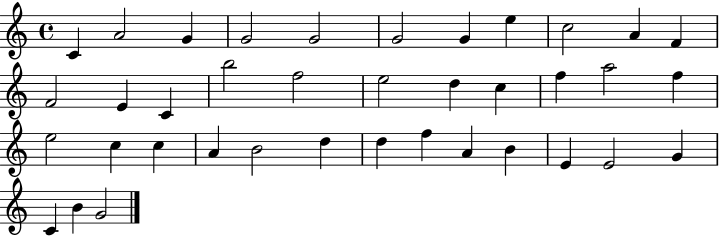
X:1
T:
M:C
L:1/8
K:C
C2 A4 G2 | G4 G4 | G4 G2 e2 | c4 A2 F2 |
F4 E2 C2 | b4 f4 | e4 d2 c2 | f2 a4 f2 |
e4 c2 c2 | A2 B4 d2 | d2 f2 A2 B2 | E2 E4 G2 |
C2 B2 G4 |]